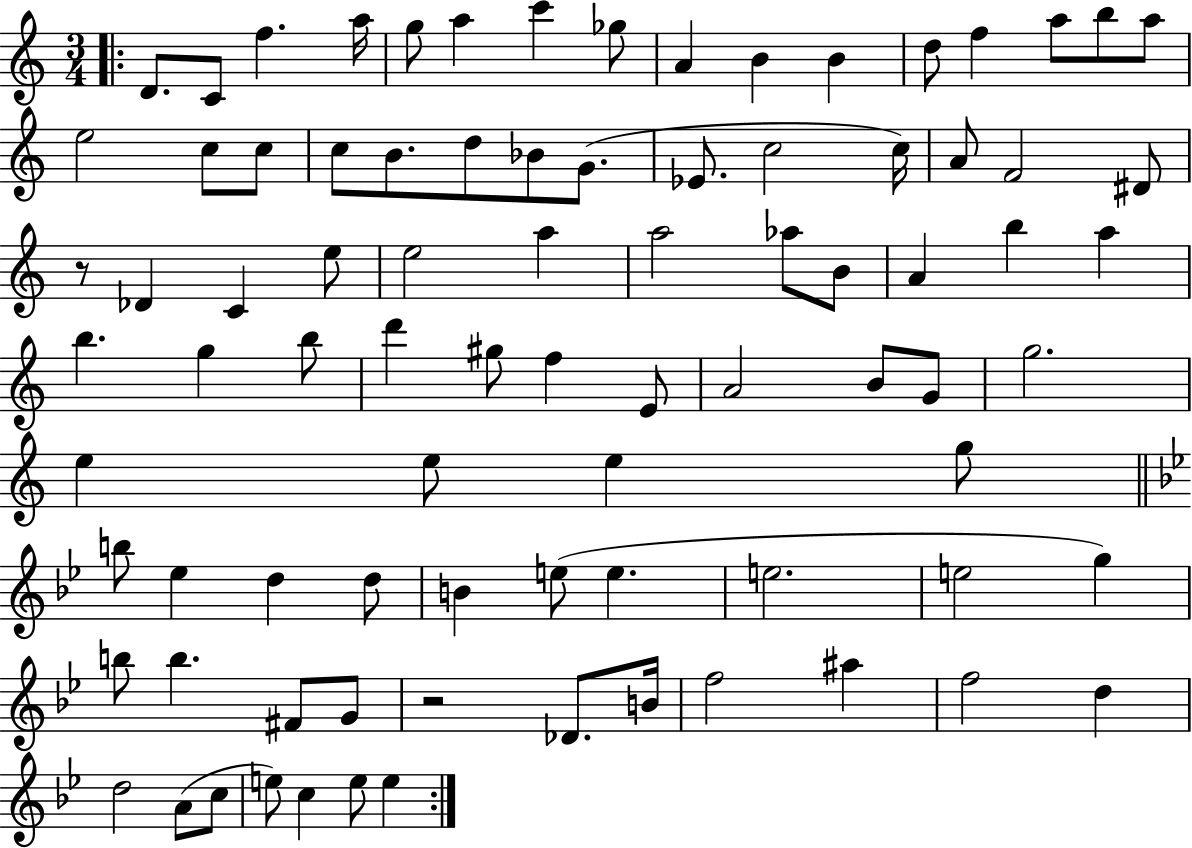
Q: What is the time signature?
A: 3/4